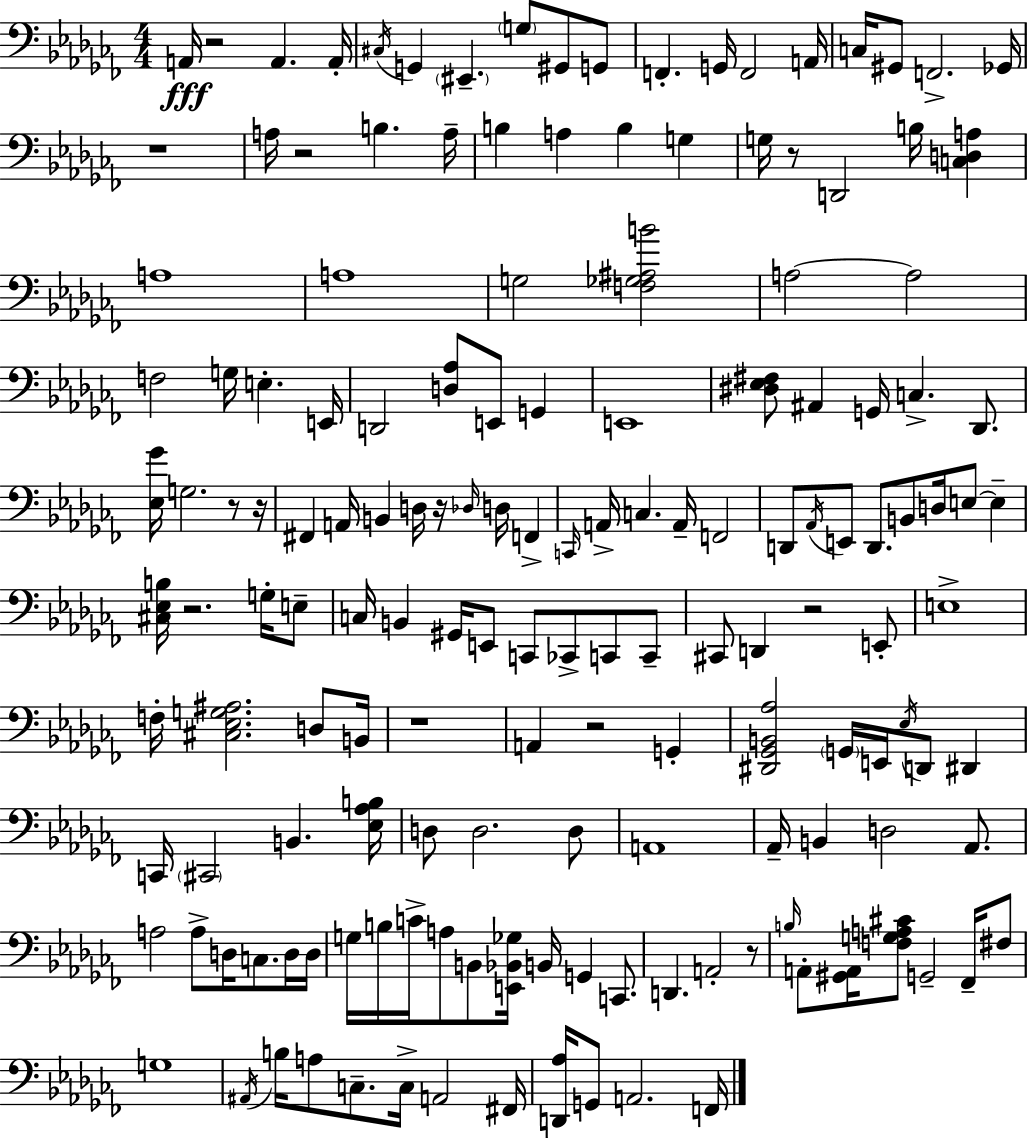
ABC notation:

X:1
T:
M:4/4
L:1/8
K:Abm clef=bass
!fff!=A,,/2 z4 =A,,3 .=A,,/2 | {/^C,/2} =G,,2 !tenuto!^E,,3 =G, ^G,, =G,, | .=F,,3 =G,,/2 =F,,4 =A,,/2 | =C,/2 ^G,, !accent!=F,,6 _G,,/2 |
z8 | =A,/2 z4 =B,3 !tenuto!=A,/2 | =B,2 =A,2 =B,2 =G,2 | =G,/2 z =D,,4 =B,/2 [=C,=D,=A,]2 |
=A,8 | =A,8 | =G,4 [=F,_G,^A,=B]4 | =A,4- =A,4 |
=F,4 =G,/2 .=E,3 =E,,/2 | =D,,4 [=D,A,] =E,, =G,,2 | =E,,8 | [^D,E,^F,] ^A,,2 =G,,/2 !accent!=C,3 _D,,3/2 |
[E,G]/2 =G,6 z z/2 | ^F,,2 =A,,/2 =B,,2 =D,/2 z/2 {_D,/2} =D,/2 !accent!=F,,2 | {=C,,/2} !accent!=A,,/2 =C,3 !tenuto!=A,,/2 =F,,4 | =D,, {/A,,/2} =E,, =D,,3/2 =B,, =D,/2 =E,- !tenuto!=E,2 |
[^C,E,=B,]/2 z6 .=G,/2 !tenuto!=E, | =C,/2 =B,,2 ^G,,/2 =E,, =C,, !accent!_C,, =C,, !tenuto!=C,, | ^C,, =D,,2 z4 .=E,, | !accent!=E,8 |
.=F,/2 [^C,E,=G,^A,]6 =D, =B,,/2 | z8 | =A,,2 z4 .=G,,2 | [^D,,G,,=B,,A,]4 =G,,/2 =E,,/2 {/_E,/2} =D,, ^D,,2 |
=C,,/2 ^C,,4 =B,,3 [E,A,=B,]/2 | =D, =D,6 =D, | =A,,8 | !tenuto!A,,/2 =B,,2 =D,4 A,,3/2 |
=A,4 !accent!=A, =D,/2 =C,3/2 =D,/2 =D,/2 | =G,/2 =B,/2 !accent!=C/2 =A, =B,, [=E,,_B,,_G,]/2 =B,,/2 =G,,2 =C,,3/2 | =D,,3 .=A,,4 z | {=B,/2} .=A,, [^G,,=A,,]/2 [=F,=G,=A,^C] !tenuto!=G,,4 !tenuto!_F,,/2 ^F, |
=G,8 | {/^A,,/2} =B,/2 =A, !tenuto!=C,3/2 !accent!=C,/2 =A,,4 ^F,,/2 | [=D,,A,]/2 =G,, =A,,6 =F,,/2 |]